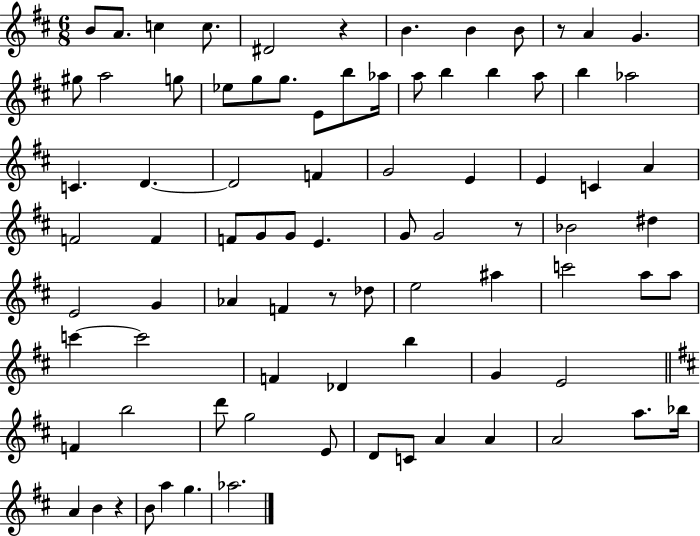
B4/e A4/e. C5/q C5/e. D#4/h R/q B4/q. B4/q B4/e R/e A4/q G4/q. G#5/e A5/h G5/e Eb5/e G5/e G5/e. E4/e B5/e Ab5/s A5/e B5/q B5/q A5/e B5/q Ab5/h C4/q. D4/q. D4/h F4/q G4/h E4/q E4/q C4/q A4/q F4/h F4/q F4/e G4/e G4/e E4/q. G4/e G4/h R/e Bb4/h D#5/q E4/h G4/q Ab4/q F4/q R/e Db5/e E5/h A#5/q C6/h A5/e A5/e C6/q C6/h F4/q Db4/q B5/q G4/q E4/h F4/q B5/h D6/e G5/h E4/e D4/e C4/e A4/q A4/q A4/h A5/e. Bb5/s A4/q B4/q R/q B4/e A5/q G5/q. Ab5/h.